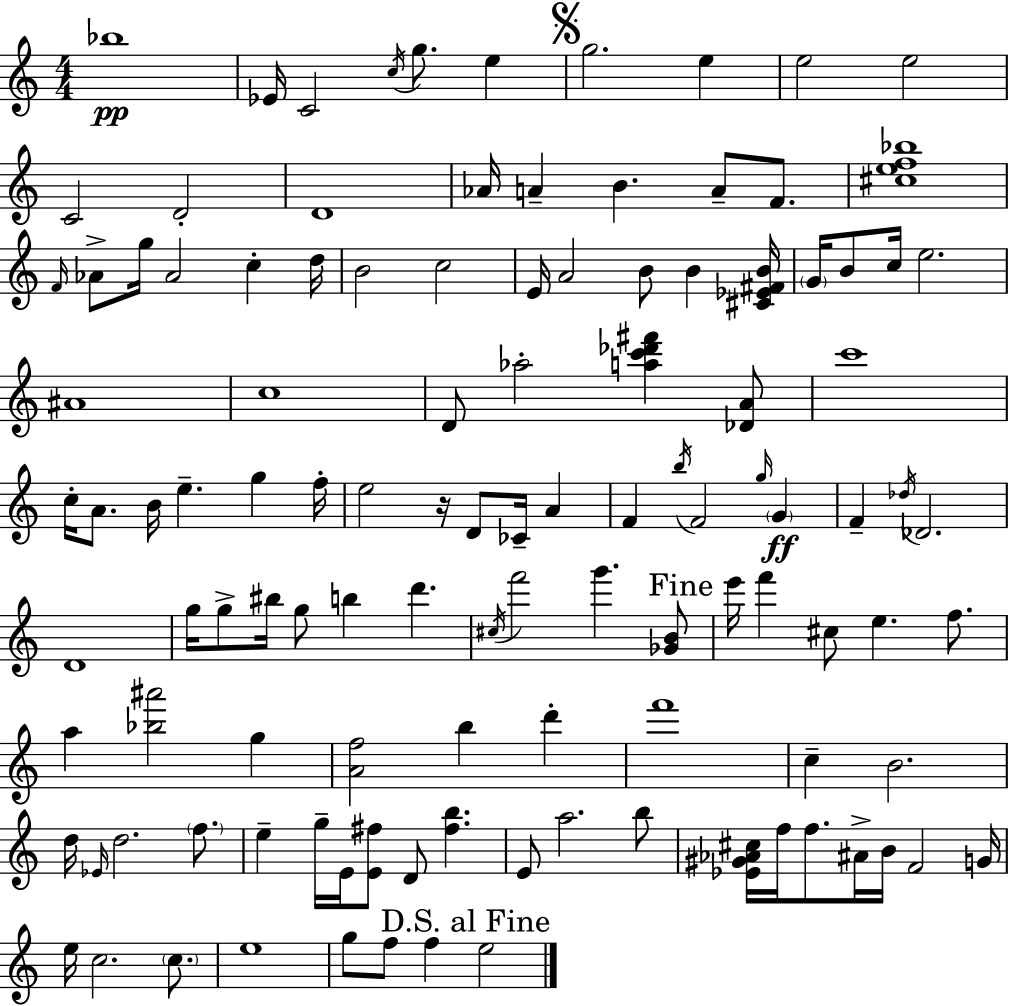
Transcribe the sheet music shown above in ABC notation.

X:1
T:
M:4/4
L:1/8
K:C
!pp!_b8 | _E/2 C4 {/c/2} g3/2 =e2 !segno!| g6 e2 | e4 e4 |
C4 .D4 | D8 | _A/2 !tenuto!=A2 B3 !tenuto!=A F3/2 | [^cef_b]8 |
{F/2} !accent!_A g/2 _A4 .c2 d/2 | B4 c4 | E/2 A4 B B2 [^C_E^FB]/2 | G/2 B c/2 e6 |
^A8 | c8 | D ._a4 [=ac'_d'^f']2 [_D=A] | c'8 |
.c/2 A3/2 B/2 !tenuto!e3 g2 .f/2 | e4 z/2 D !tenuto!_C/2 A2 | F2 {/b/2} F4 {g/2} !ff!G2 | !tenuto!F2 {/_d/2} _D6 |
D8 | g/2 !accent!g ^b/2 g =b2 d'3 | {/^c/2} f'4 g'3 [_GB] "^Fine"| e'/2 f'2 ^c e3 f3/2 |
a2 [_b^a']4 g2 | [Af]4 b2 .d'2 | f'8 | !tenuto!c2 B6 |
d/2 {_E/2} d6 f3/2 | !tenuto!e2 !tenuto!g/2 E/2 [E^f] D [^fb]3 | E a6 b | [_E^G_A^c]/2 f/2 f3/2 !accent!^A/2 B/2 F4 =G/2 |
e/2 c6 c3/2 | e8 | g f f2 e4 "^D.S. al Fine"|]